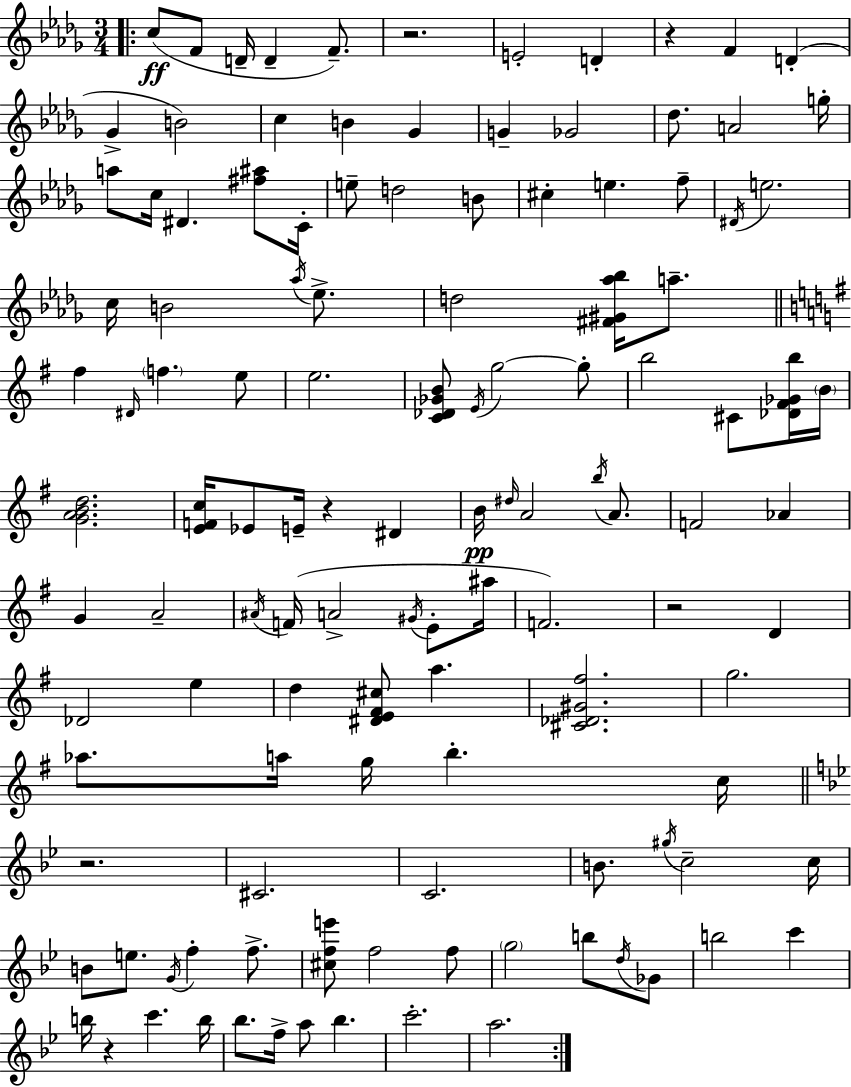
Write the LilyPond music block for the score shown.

{
  \clef treble
  \numericTimeSignature
  \time 3/4
  \key bes \minor
  \repeat volta 2 { \bar ".|:" c''8(\ff f'8 d'16-- d'4-- f'8.--) | r2. | e'2-. d'4-. | r4 f'4 d'4-.( | \break ges'4-> b'2) | c''4 b'4 ges'4 | g'4-- ges'2 | des''8. a'2 g''16-. | \break a''8 c''16 dis'4. <fis'' ais''>8 c'16-. | e''8-- d''2 b'8 | cis''4-. e''4. f''8-- | \acciaccatura { dis'16 } e''2. | \break c''16 b'2 \acciaccatura { aes''16 } ees''8.-> | d''2 <fis' gis' aes'' bes''>16 a''8.-- | \bar "||" \break \key g \major fis''4 \grace { dis'16 } \parenthesize f''4. e''8 | e''2. | <c' des' ges' b'>8 \acciaccatura { e'16 } g''2~ g''8-. | b''2 cis'8 <des' fis' ges' b''>16 \parenthesize b'16 | \break <g' a' b' d''>2. | <e' f' c''>16 ees'8 e'16-- r4 dis'4 | b'16\pp \grace { dis''16 } a'2 \acciaccatura { b''16 } a'8. | f'2 aes'4 | \break g'4 a'2-- | \acciaccatura { ais'16 } f'16( a'2-> \acciaccatura { gis'16 } e'8-. ais''16 | f'2.) | r2 d'4 | \break des'2 e''4 | d''4 <dis' e' fis' cis''>8 a''4. | <cis' des' gis' fis''>2. | g''2. | \break aes''8. a''16 g''16 b''4.-. c''16 | \bar "||" \break \key bes \major r2. | cis'2. | c'2. | b'8. \acciaccatura { gis''16 } c''2-- c''16 | \break b'8 e''8. \acciaccatura { g'16 } f''4-. f''8.-> | <cis'' f'' e'''>8 f''2 f''8 | \parenthesize g''2 b''8 \acciaccatura { d''16 } ges'8 | b''2 c'''4 | \break b''16 r4 c'''4. b''16 | bes''8. f''16-> a''8 bes''4. | c'''2.-. | a''2. | \break }
}